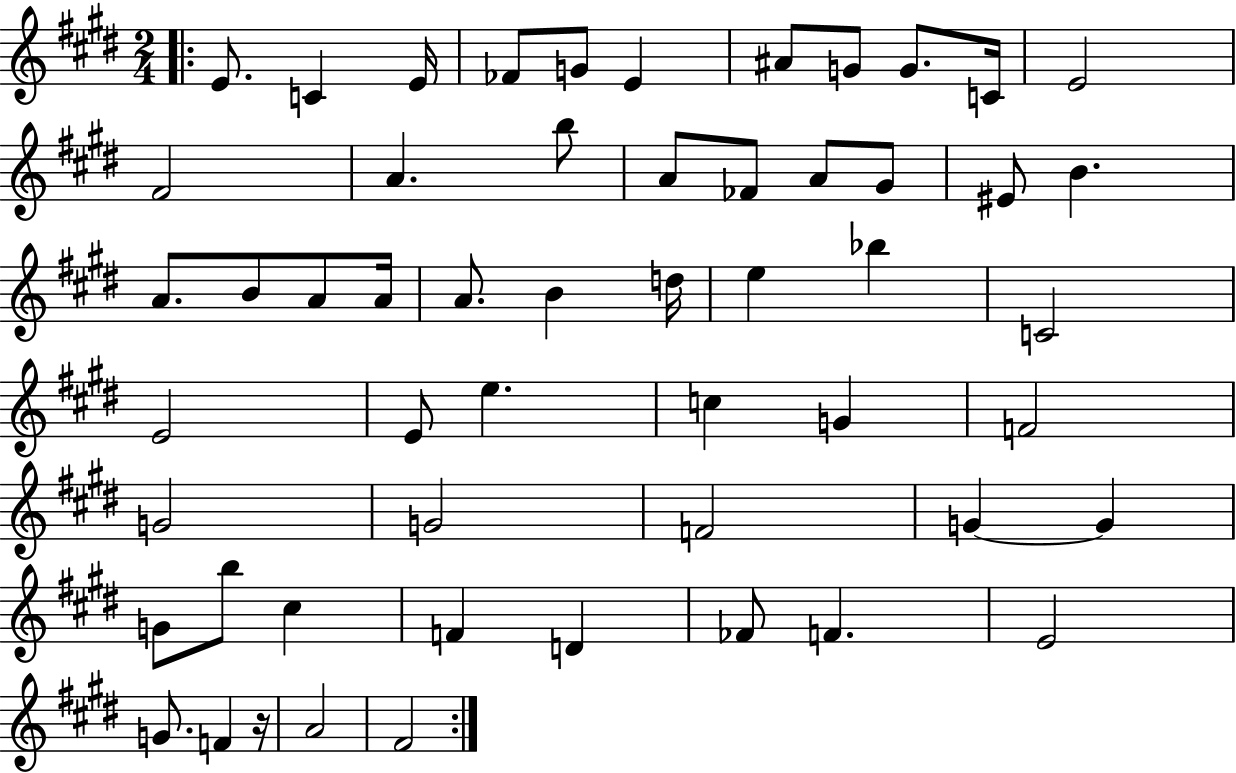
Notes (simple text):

E4/e. C4/q E4/s Fb4/e G4/e E4/q A#4/e G4/e G4/e. C4/s E4/h F#4/h A4/q. B5/e A4/e Fb4/e A4/e G#4/e E#4/e B4/q. A4/e. B4/e A4/e A4/s A4/e. B4/q D5/s E5/q Bb5/q C4/h E4/h E4/e E5/q. C5/q G4/q F4/h G4/h G4/h F4/h G4/q G4/q G4/e B5/e C#5/q F4/q D4/q Fb4/e F4/q. E4/h G4/e. F4/q R/s A4/h F#4/h